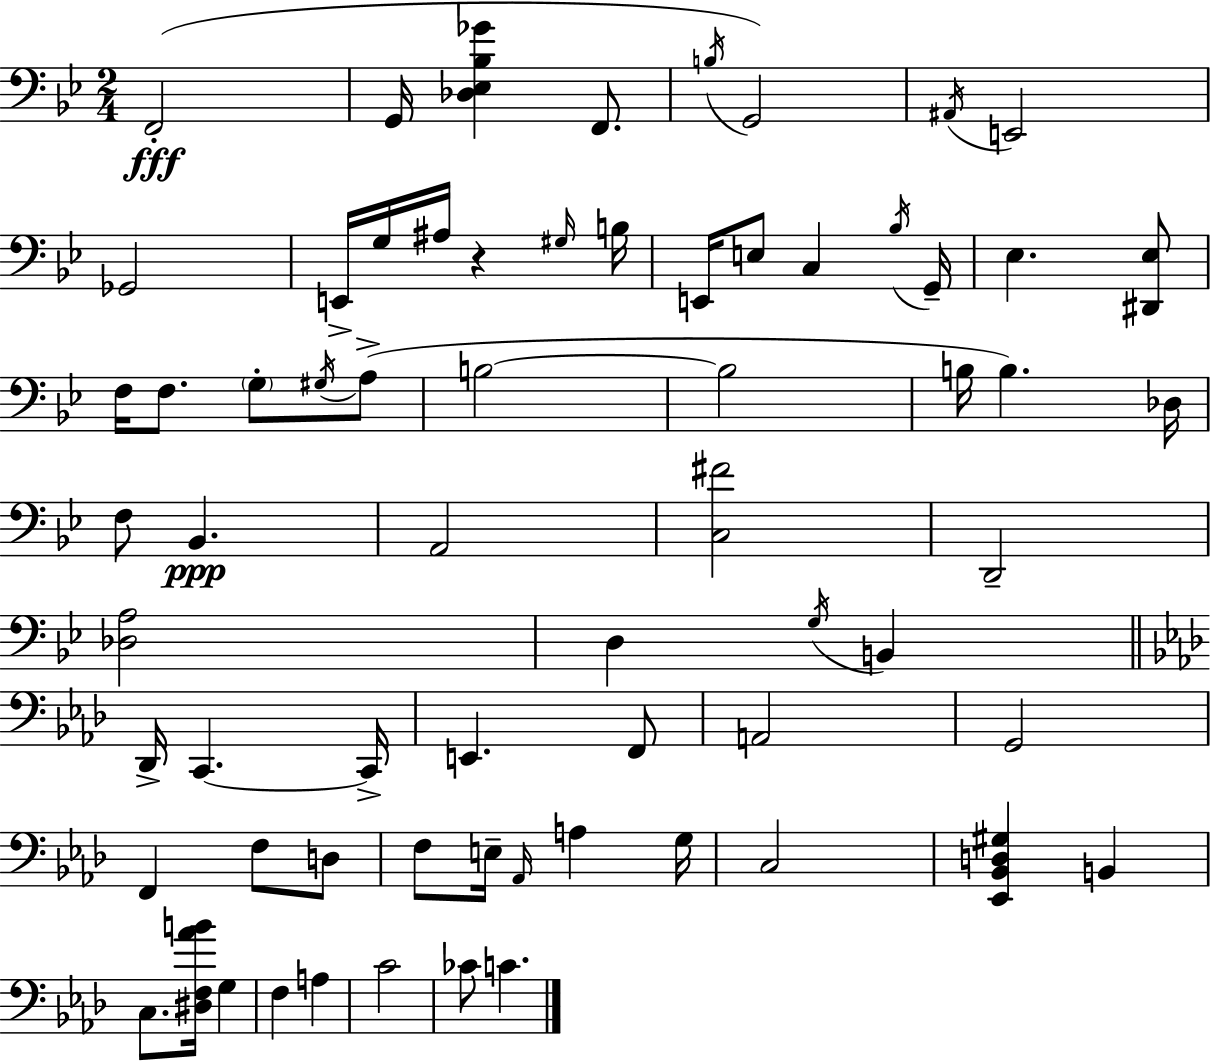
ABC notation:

X:1
T:
M:2/4
L:1/8
K:Gm clef=bass
(!fff!.F,,4 | G,,/2 [_D,E,B,_G]2 F,,3/2 | {/=B,/2} G,,4) | {/^A,,/2} =E,,4 |
_G,,4 | !accent!=E,,/2 G,/2 ^A,/2 z2 {^G,/2} =B,/2 | =E,,/2 =E, C,2 {/B,/2} !tenuto!G,,/2 | E,3 [^D,,E,] |
F,/2 F,3/2 .G, {/^G,/2} (!accent!A, | =B,4- | =B,4 | =B,/2 =B,3) _D,/2 |
F, !ppp!B,,3 | A,,4 | [C,^F]4 | !tenuto!D,,4 |
[_D,A,]4 | D,2 {/G,/2} =B,,2 ||
K:Ab clef=bass
!accent!D,,/2 C,,3- !accent!C,,/2 | =E,,3 F,, | =A,,4 | G,,4 |
F,,2 F, =D, | F, !tenuto!=E,/2 {A,,/2} =A,2 G,/2 | C,4 | [E,,B,,=D,^G,]2 =B,,2 |
C,3/2 [^D,F,A=B]/2 G,2 | F,2 =A,2 | C4 | _C =C3 |]